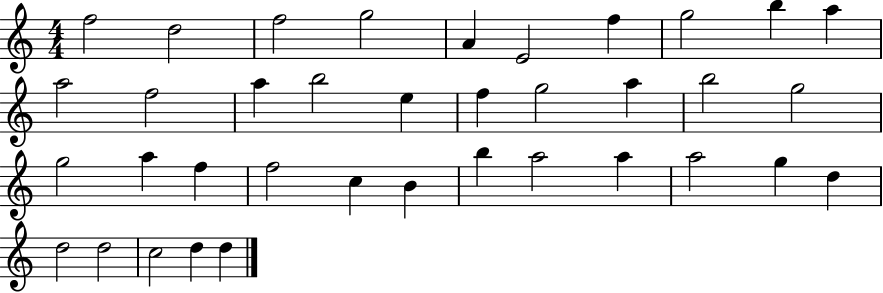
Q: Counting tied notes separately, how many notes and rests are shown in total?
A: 37